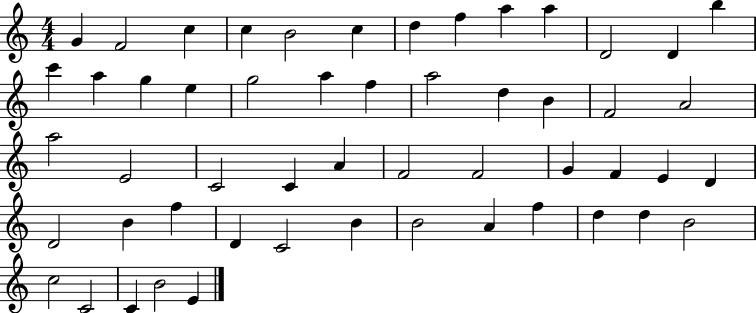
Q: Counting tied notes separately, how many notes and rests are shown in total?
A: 53